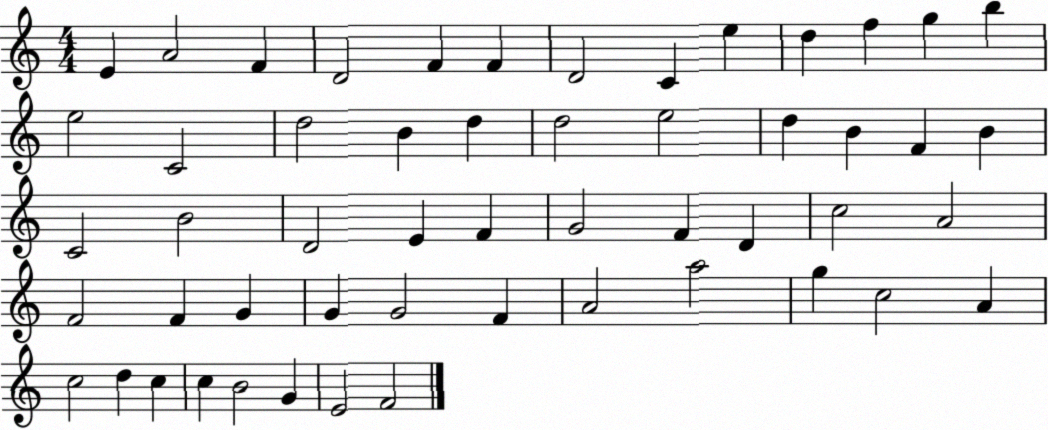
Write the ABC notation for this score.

X:1
T:
M:4/4
L:1/8
K:C
E2 A4 F2 | D4 F2 F2 | D4 C2 e2 | d2 f2 g2 b2 |
e4 C4 | d4 B2 d2 | d4 e4 | d2 B2 F2 B2 |
C4 B4 | D4 E2 F2 | G4 F2 D2 | c4 A4 |
F4 F2 G2 | G2 G4 F2 | A4 a4 | g2 c4 A2 |
c4 d2 c2 | c2 B4 G2 | E4 F4 |]